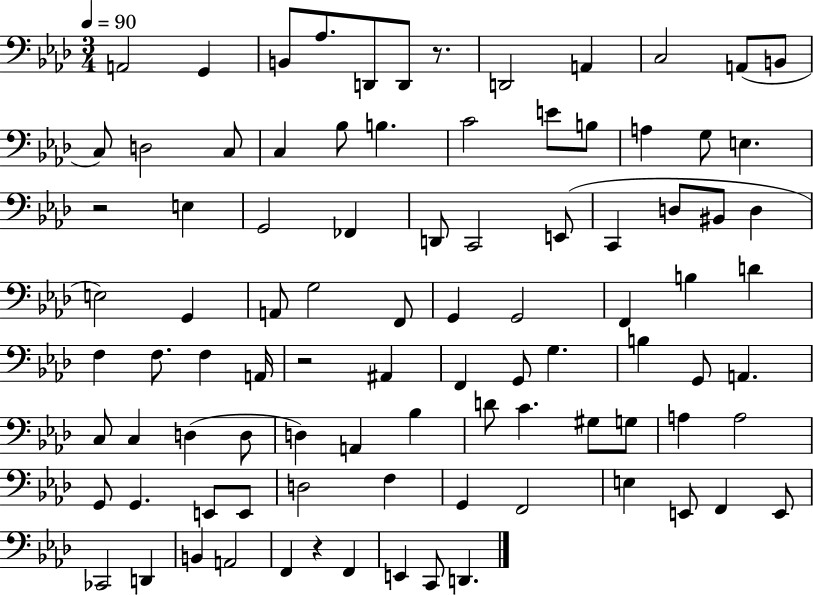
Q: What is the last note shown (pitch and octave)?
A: D2